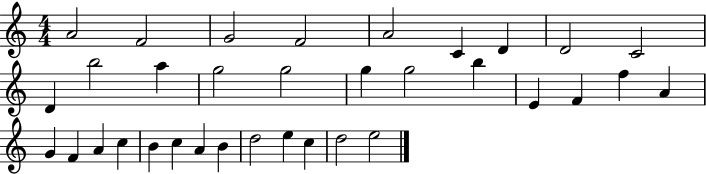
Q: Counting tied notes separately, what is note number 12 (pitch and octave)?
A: A5